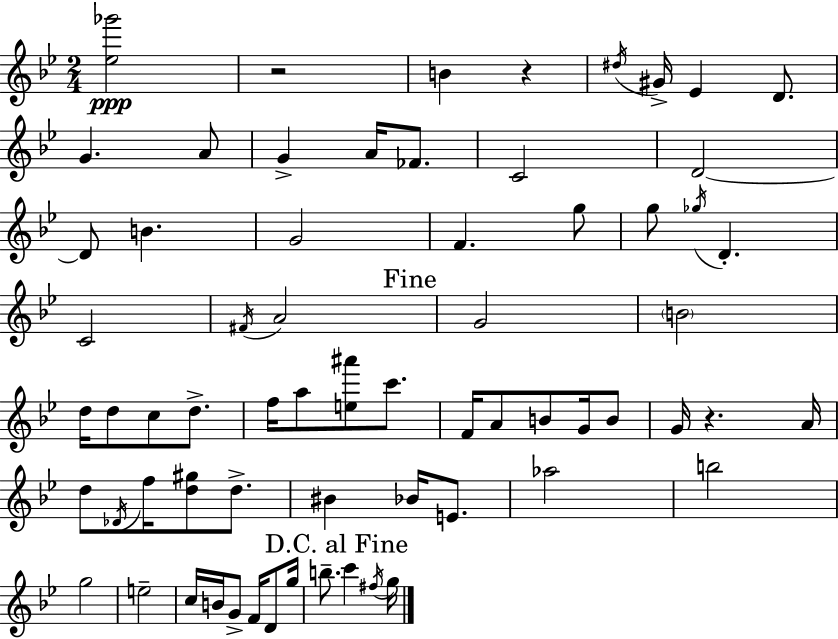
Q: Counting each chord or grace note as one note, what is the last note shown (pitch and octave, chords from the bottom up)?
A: G5